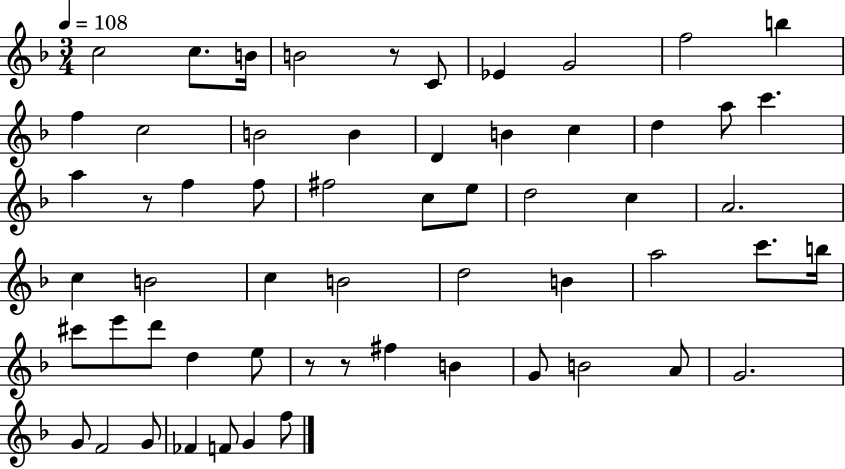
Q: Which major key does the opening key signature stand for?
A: F major